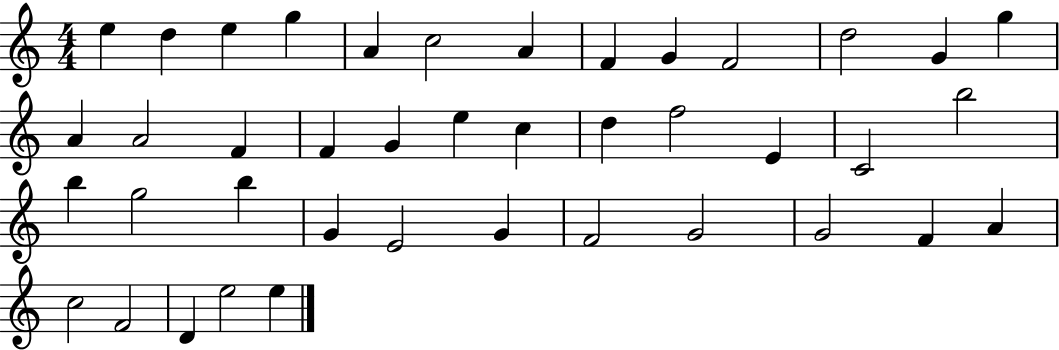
E5/q D5/q E5/q G5/q A4/q C5/h A4/q F4/q G4/q F4/h D5/h G4/q G5/q A4/q A4/h F4/q F4/q G4/q E5/q C5/q D5/q F5/h E4/q C4/h B5/h B5/q G5/h B5/q G4/q E4/h G4/q F4/h G4/h G4/h F4/q A4/q C5/h F4/h D4/q E5/h E5/q